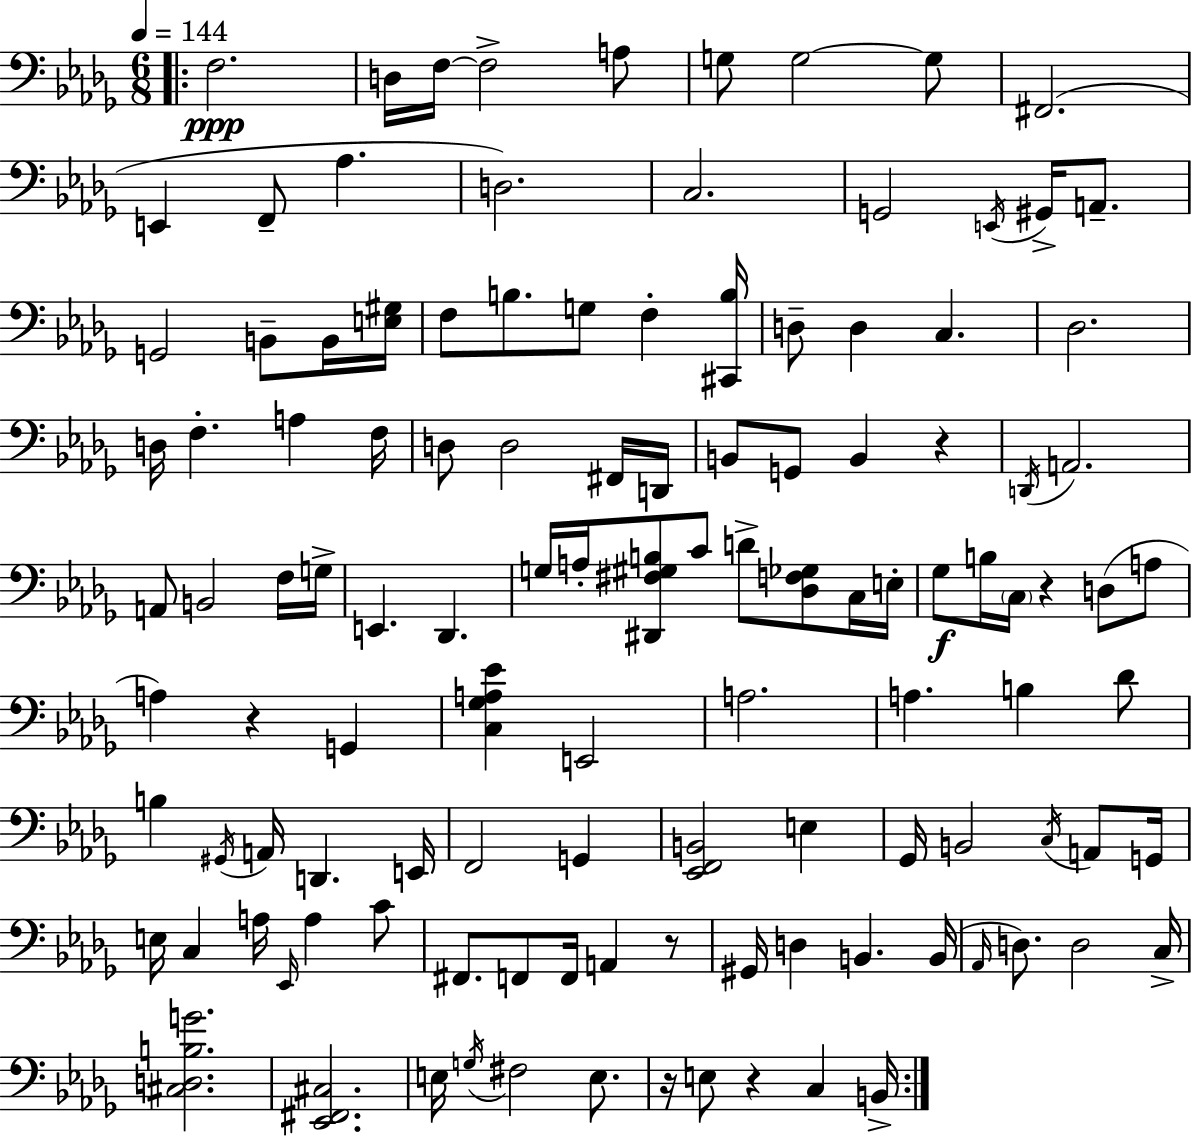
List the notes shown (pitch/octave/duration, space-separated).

F3/h. D3/s F3/s F3/h A3/e G3/e G3/h G3/e F#2/h. E2/q F2/e Ab3/q. D3/h. C3/h. G2/h {E2/s} G#2/s A2/e. G2/h B2/e B2/s [E3,G#3]/s F3/e B3/e. G3/e F3/q [C#2,B3]/s D3/e D3/q C3/q. Db3/h. D3/s F3/q. A3/q F3/s D3/e D3/h F#2/s D2/s B2/e G2/e B2/q R/q {D2/s} A2/h. A2/e B2/h F3/s G3/s E2/q. Db2/q. G3/s A3/s [D#2,F#3,G#3,B3]/e C4/e D4/e [Db3,F3,Gb3]/e C3/s E3/s Gb3/e B3/s C3/s R/q D3/e A3/e A3/q R/q G2/q [C3,Gb3,A3,Eb4]/q E2/h A3/h. A3/q. B3/q Db4/e B3/q {G#2/s} A2/s D2/q. E2/s F2/h G2/q [Eb2,F2,B2]/h E3/q Gb2/s B2/h {C3/s} A2/e G2/s E3/s C3/q A3/s {Eb2/s} A3/q C4/e F#2/e. F2/e F2/s A2/q R/e G#2/s D3/q B2/q. B2/s {Ab2/s} D3/e. D3/h C3/s [C#3,D3,B3,G4]/h. [Eb2,F#2,C#3]/h. E3/s {G3/s} F#3/h E3/e. R/s E3/e R/q C3/q B2/s